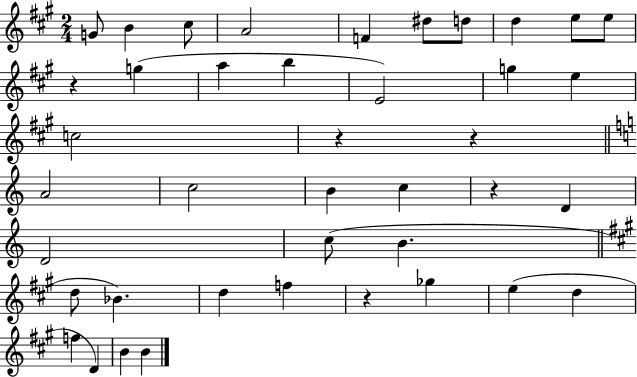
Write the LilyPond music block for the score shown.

{
  \clef treble
  \numericTimeSignature
  \time 2/4
  \key a \major
  g'8 b'4 cis''8 | a'2 | f'4 dis''8 d''8 | d''4 e''8 e''8 | \break r4 g''4( | a''4 b''4 | e'2) | g''4 e''4 | \break c''2 | r4 r4 | \bar "||" \break \key a \minor a'2 | c''2 | b'4 c''4 | r4 d'4 | \break d'2 | c''8( b'4. | \bar "||" \break \key a \major d''8 bes'4.) | d''4 f''4 | r4 ges''4 | e''4( d''4 | \break f''4 d'4) | b'4 b'4 | \bar "|."
}